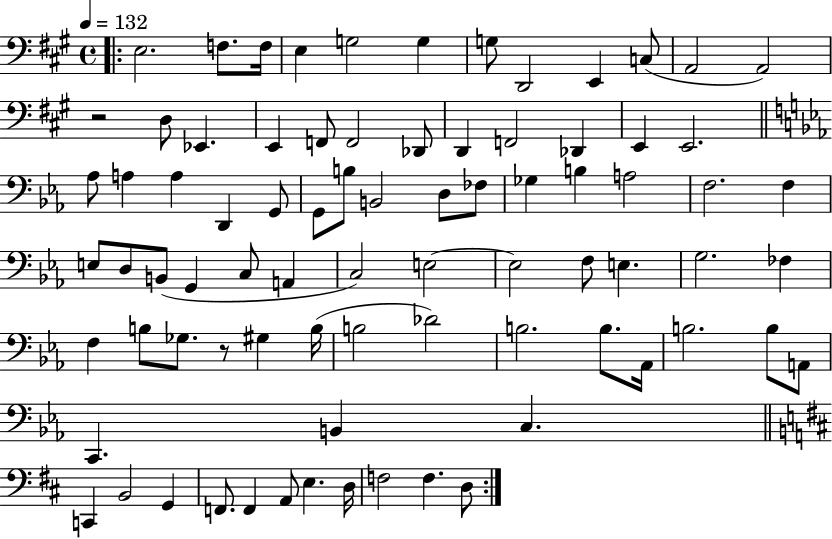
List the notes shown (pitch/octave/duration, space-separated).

E3/h. F3/e. F3/s E3/q G3/h G3/q G3/e D2/h E2/q C3/e A2/h A2/h R/h D3/e Eb2/q. E2/q F2/e F2/h Db2/e D2/q F2/h Db2/q E2/q E2/h. Ab3/e A3/q A3/q D2/q G2/e G2/e B3/e B2/h D3/e Fb3/e Gb3/q B3/q A3/h F3/h. F3/q E3/e D3/e B2/e G2/q C3/e A2/q C3/h E3/h E3/h F3/e E3/q. G3/h. Fb3/q F3/q B3/e Gb3/e. R/e G#3/q B3/s B3/h Db4/h B3/h. B3/e. Ab2/s B3/h. B3/e A2/e C2/q. B2/q C3/q. C2/q B2/h G2/q F2/e. F2/q A2/e E3/q. D3/s F3/h F3/q. D3/e